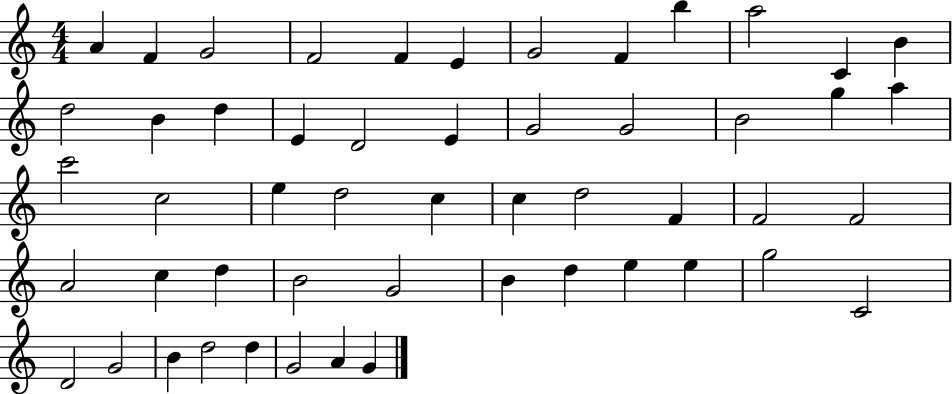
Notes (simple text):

A4/q F4/q G4/h F4/h F4/q E4/q G4/h F4/q B5/q A5/h C4/q B4/q D5/h B4/q D5/q E4/q D4/h E4/q G4/h G4/h B4/h G5/q A5/q C6/h C5/h E5/q D5/h C5/q C5/q D5/h F4/q F4/h F4/h A4/h C5/q D5/q B4/h G4/h B4/q D5/q E5/q E5/q G5/h C4/h D4/h G4/h B4/q D5/h D5/q G4/h A4/q G4/q